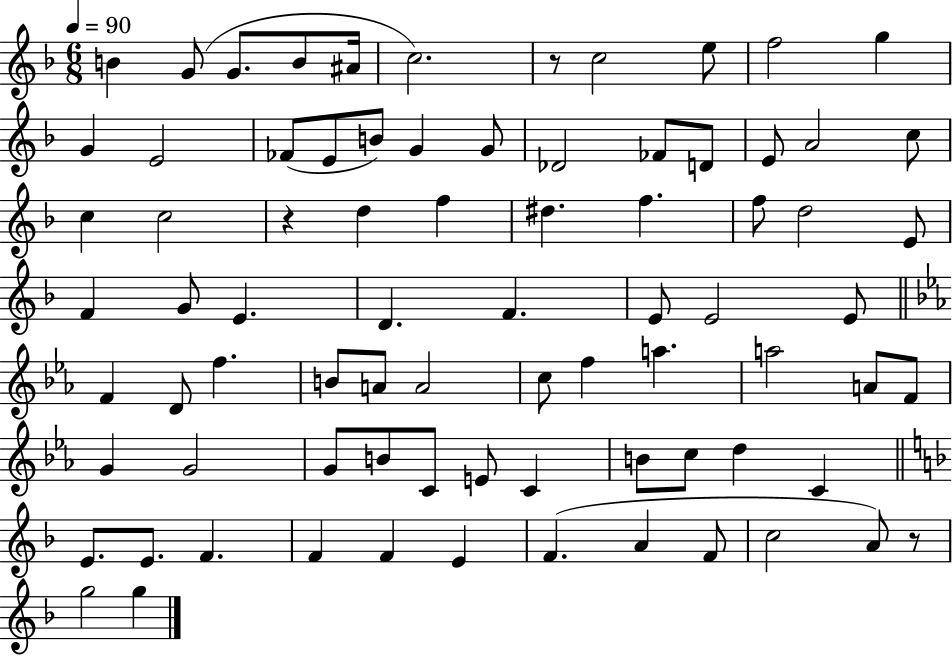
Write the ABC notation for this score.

X:1
T:
M:6/8
L:1/8
Q:1/4=90
K:F
=B2 (G G3/2 =B ^A/2 | c6) | z c4 e | f4 g2 |
G2 E4 | (_F E =B) G2 G | _D4 _F =D | E A4 c |
c2 c4 | z2 d2 f2 | ^d3 f3 | f d4 E |
F2 G E3 | D3 F3 | E E4 E ||
K:Cm
F2 D f3 | =B =A =A4 | c f2 =a3 | =a4 =A F |
G2 G4 | G =B C =E C2 | =B c d2 C2 ||
K:Dm
E3/2 E3/2 F3 | F2 F2 E2 | (F3 A2 F | c4 A) z |
g4 g2 |]